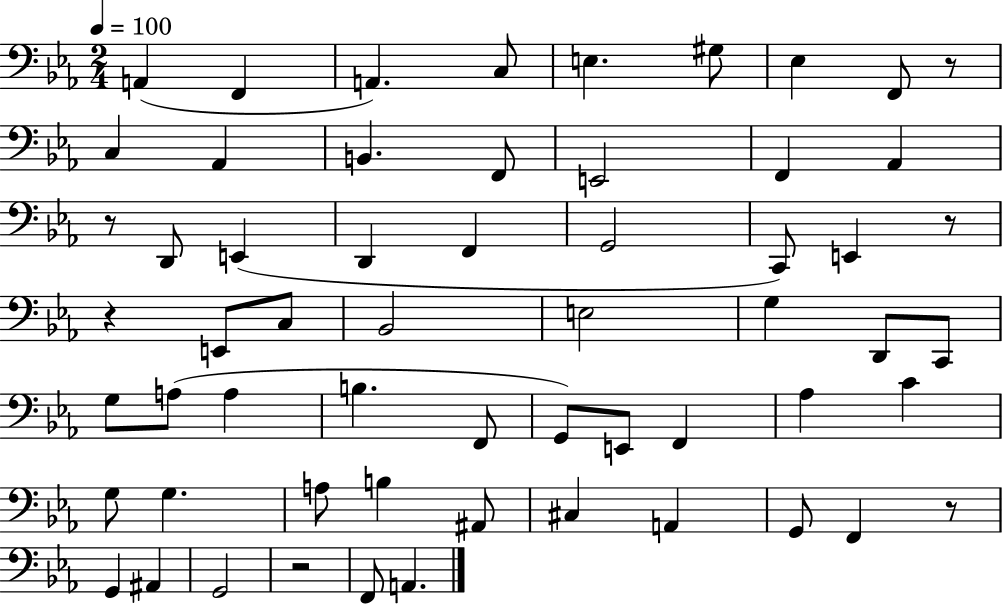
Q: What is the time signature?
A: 2/4